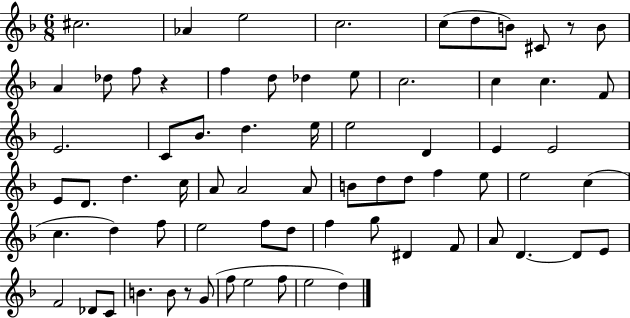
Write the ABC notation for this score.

X:1
T:
M:6/8
L:1/8
K:F
^c6 | _A2 e4 | c6 | (c d =B) ^C z =B |
A2 _d f z2 | f2 d _d2 e | c6 | c2 c3 F |
E6 | C B3/2 d3 e/2 | e4 D2 | E2 E4 |
E D3/2 d3 c/2 | A A4 A | =B d d f2 e | e4 (c2 |
c3 d2) f | e4 f d | f2 g ^D2 F | A D3- D E |
F4 _D C | =B3 =B z (G | f e4 f | e4 d2) |]